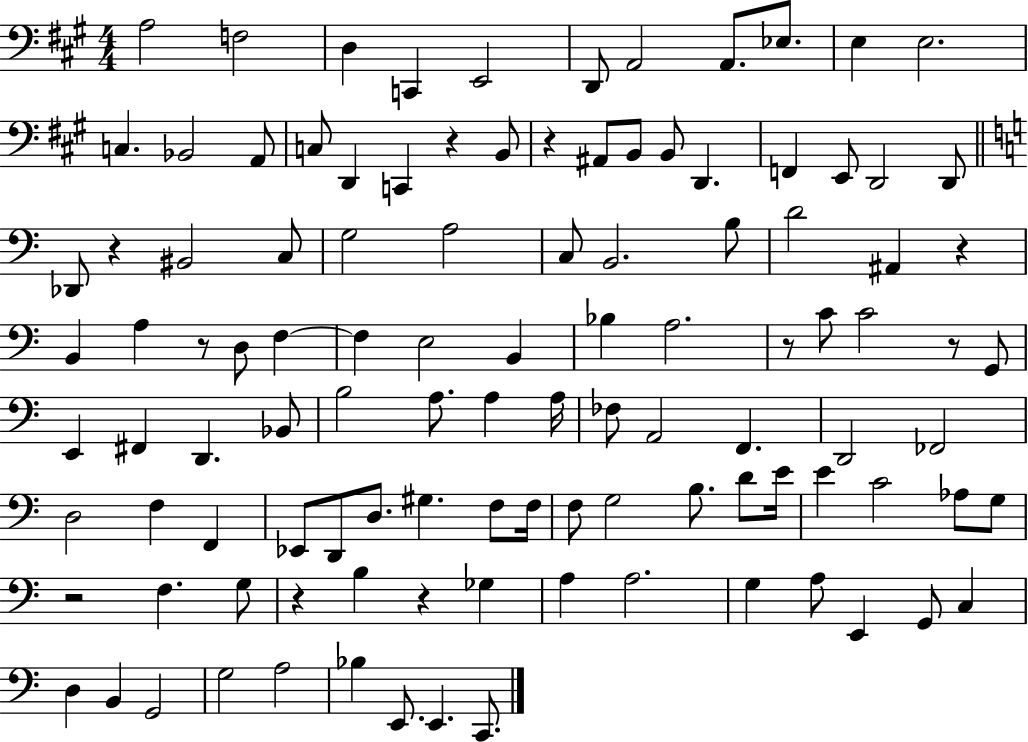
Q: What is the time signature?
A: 4/4